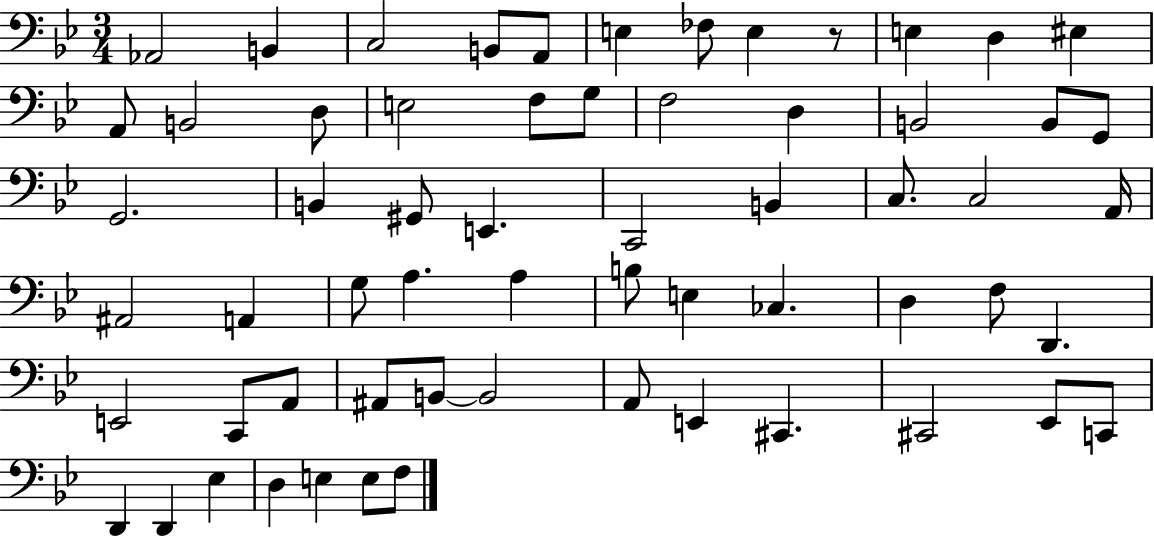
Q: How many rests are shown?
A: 1